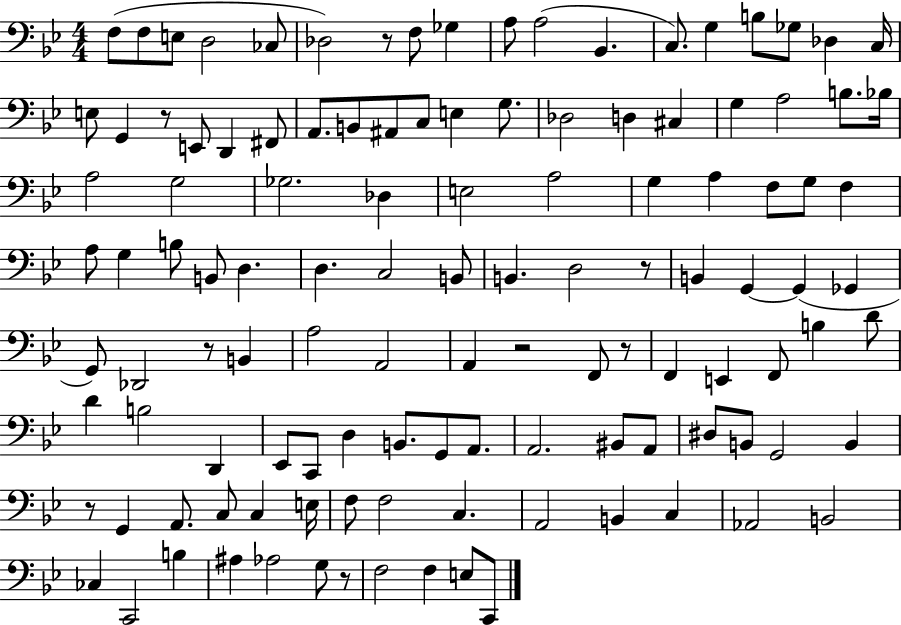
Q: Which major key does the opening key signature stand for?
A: Bb major